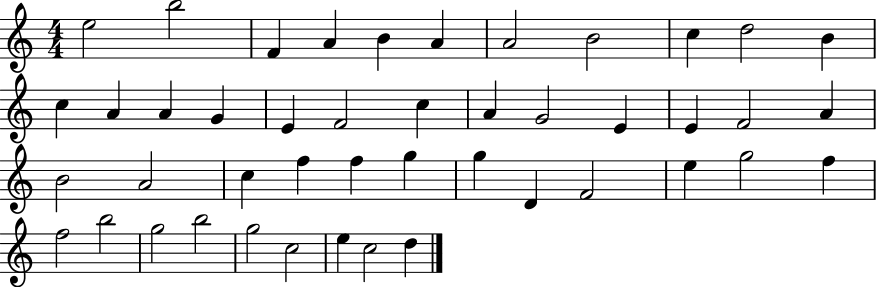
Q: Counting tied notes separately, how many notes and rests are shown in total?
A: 45